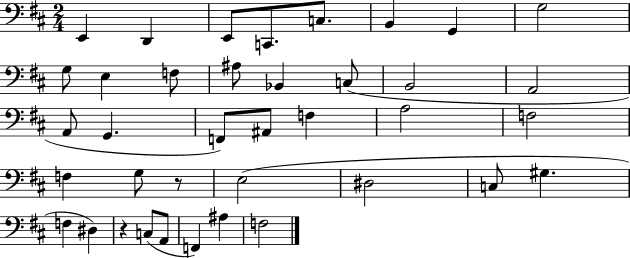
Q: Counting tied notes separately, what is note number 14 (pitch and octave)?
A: C3